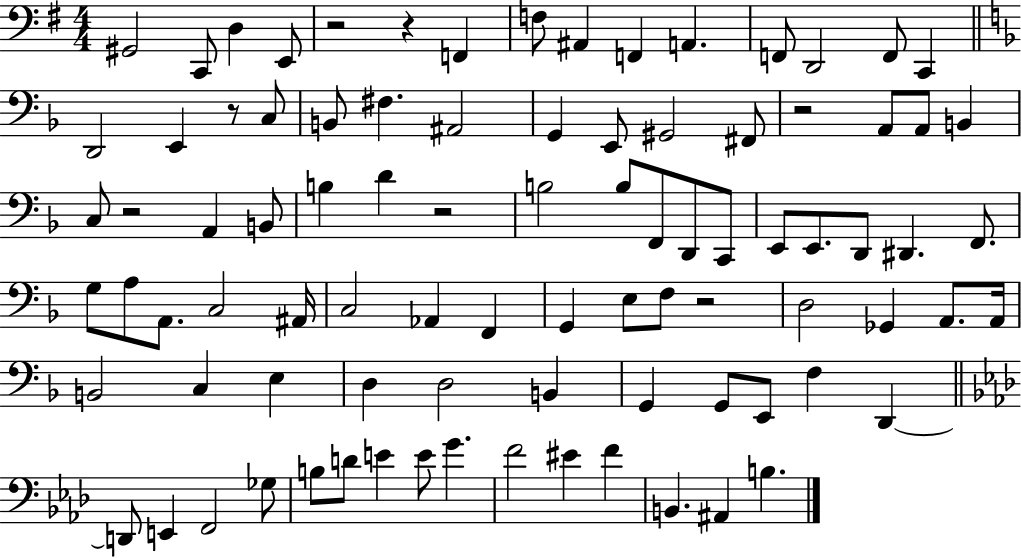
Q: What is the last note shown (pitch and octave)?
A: B3